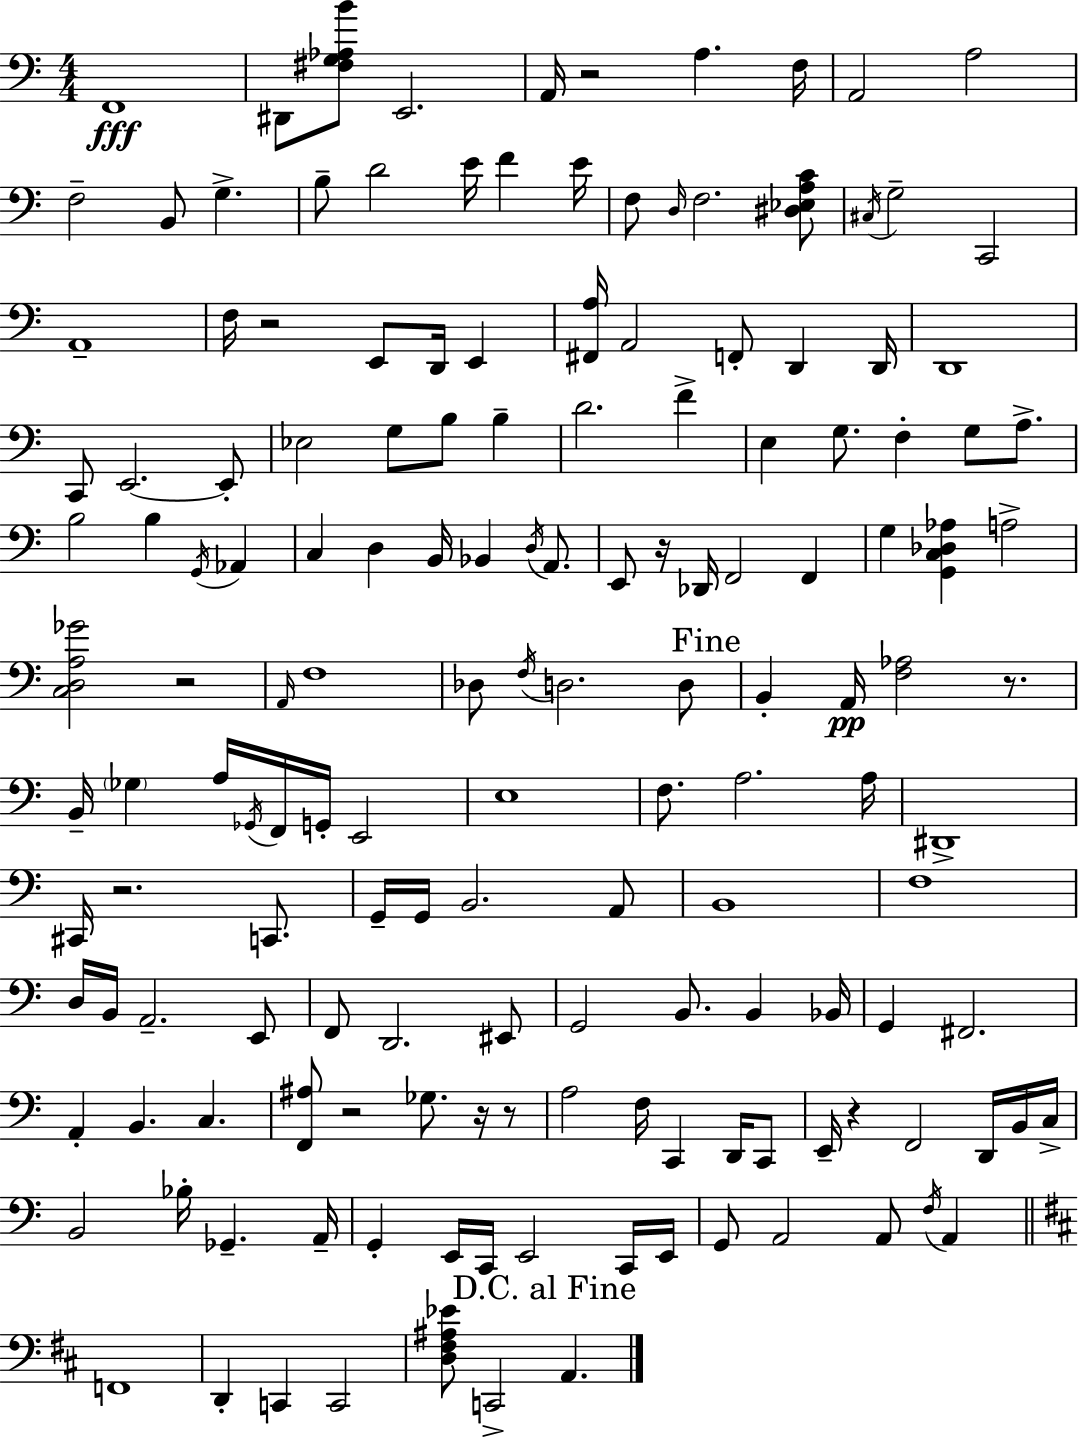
F2/w D#2/e [F#3,G3,Ab3,B4]/e E2/h. A2/s R/h A3/q. F3/s A2/h A3/h F3/h B2/e G3/q. B3/e D4/h E4/s F4/q E4/s F3/e {D3/s} F3/h. [D#3,Eb3,A3,C4]/e {C#3/s} G3/h C2/h A2/w F3/s R/h E2/e D2/s E2/q [F#2,A3]/s A2/h F2/e D2/q D2/s D2/w C2/e E2/h. E2/e Eb3/h G3/e B3/e B3/q D4/h. F4/q E3/q G3/e. F3/q G3/e A3/e. B3/h B3/q {G2/s} Ab2/q C3/q D3/q B2/s Bb2/q {D3/s} A2/e. E2/e R/s Db2/s F2/h F2/q G3/q [G2,C3,Db3,Ab3]/q A3/h [C3,D3,A3,Gb4]/h R/h {A2/s} F3/w Db3/e {F3/s} D3/h. D3/e B2/q A2/s [F3,Ab3]/h R/e. B2/s Gb3/q A3/s {Gb2/s} F2/s G2/s E2/h E3/w F3/e. A3/h. A3/s D#2/w C#2/s R/h. C2/e. G2/s G2/s B2/h. A2/e B2/w F3/w D3/s B2/s A2/h. E2/e F2/e D2/h. E#2/e G2/h B2/e. B2/q Bb2/s G2/q F#2/h. A2/q B2/q. C3/q. [F2,A#3]/e R/h Gb3/e. R/s R/e A3/h F3/s C2/q D2/s C2/e E2/s R/q F2/h D2/s B2/s C3/s B2/h Bb3/s Gb2/q. A2/s G2/q E2/s C2/s E2/h C2/s E2/s G2/e A2/h A2/e {F3/s} A2/q F2/w D2/q C2/q C2/h [D3,F#3,A#3,Eb4]/e C2/h A2/q.